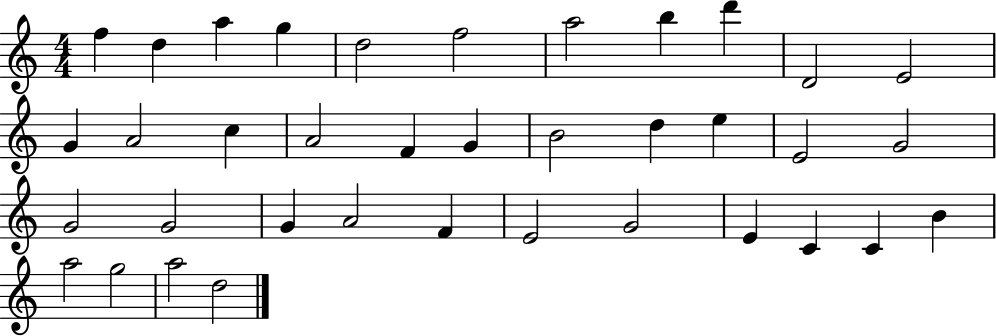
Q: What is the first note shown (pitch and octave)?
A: F5